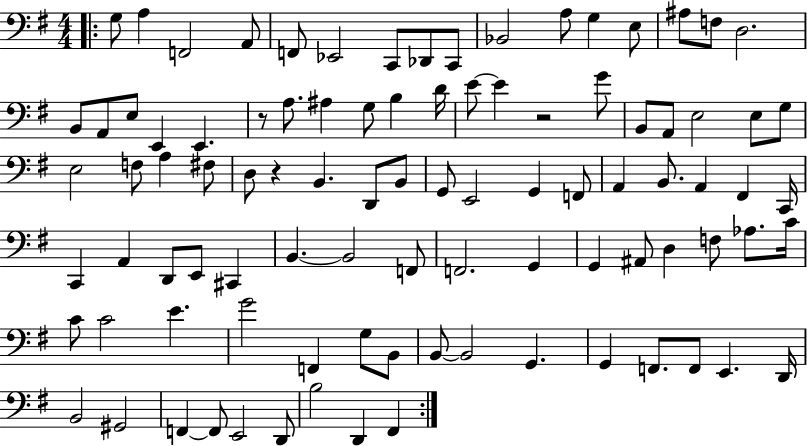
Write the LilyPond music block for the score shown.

{
  \clef bass
  \numericTimeSignature
  \time 4/4
  \key g \major
  \repeat volta 2 { \bar ".|:" g8 a4 f,2 a,8 | f,8 ees,2 c,8 des,8 c,8 | bes,2 a8 g4 e8 | ais8 f8 d2. | \break b,8 a,8 e8 e,4 e,4. | r8 a8. ais4 g8 b4 d'16 | e'8~ e'4 r2 g'8 | b,8 a,8 e2 e8 g8 | \break e2 f8 a4 fis8 | d8 r4 b,4. d,8 b,8 | g,8 e,2 g,4 f,8 | a,4 b,8. a,4 fis,4 c,16 | \break c,4 a,4 d,8 e,8 cis,4 | b,4.~ b,2 f,8 | f,2. g,4 | g,4 ais,8 d4 f8 aes8. c'16 | \break c'8 c'2 e'4. | g'2 f,4 g8 b,8 | b,8~ b,2 g,4. | g,4 f,8. f,8 e,4. d,16 | \break b,2 gis,2 | f,4~ f,8 e,2 d,8 | b2 d,4 fis,4 | }
}